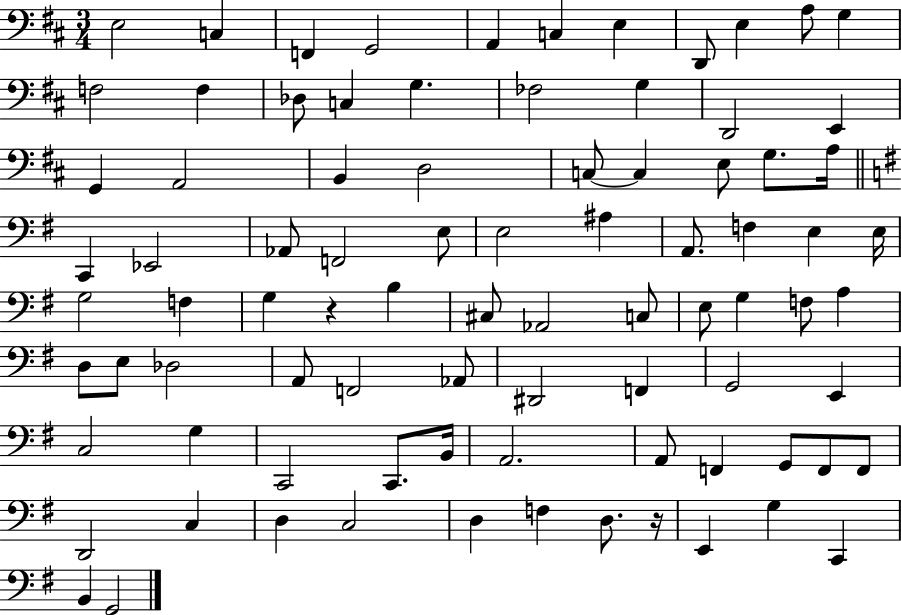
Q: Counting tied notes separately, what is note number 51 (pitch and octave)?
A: A3